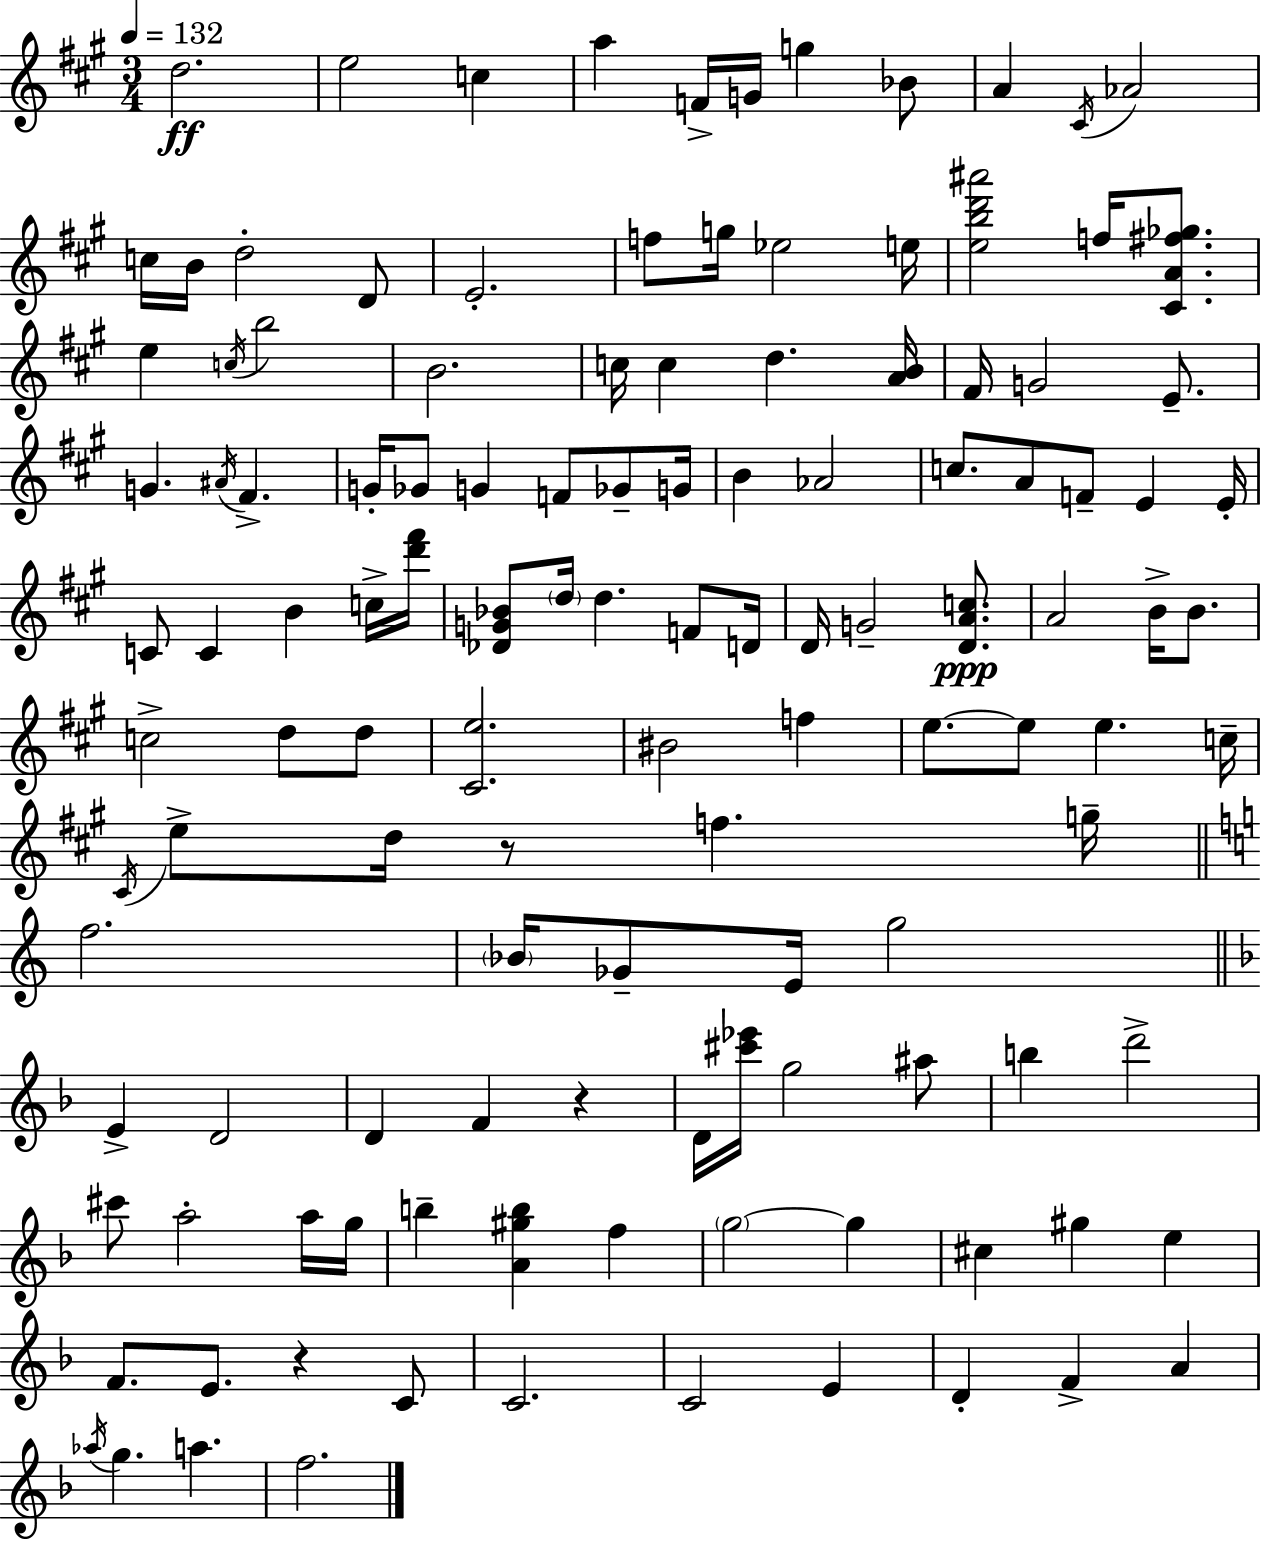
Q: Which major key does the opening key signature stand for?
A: A major